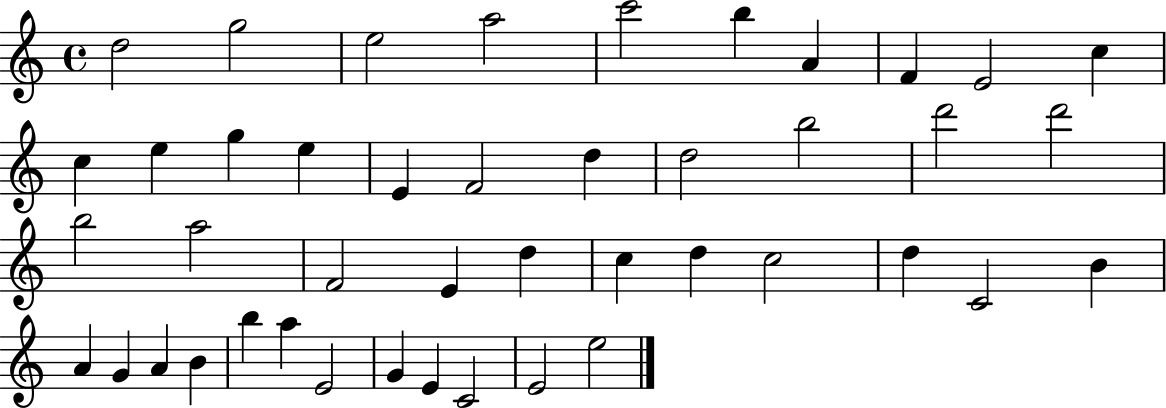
D5/h G5/h E5/h A5/h C6/h B5/q A4/q F4/q E4/h C5/q C5/q E5/q G5/q E5/q E4/q F4/h D5/q D5/h B5/h D6/h D6/h B5/h A5/h F4/h E4/q D5/q C5/q D5/q C5/h D5/q C4/h B4/q A4/q G4/q A4/q B4/q B5/q A5/q E4/h G4/q E4/q C4/h E4/h E5/h